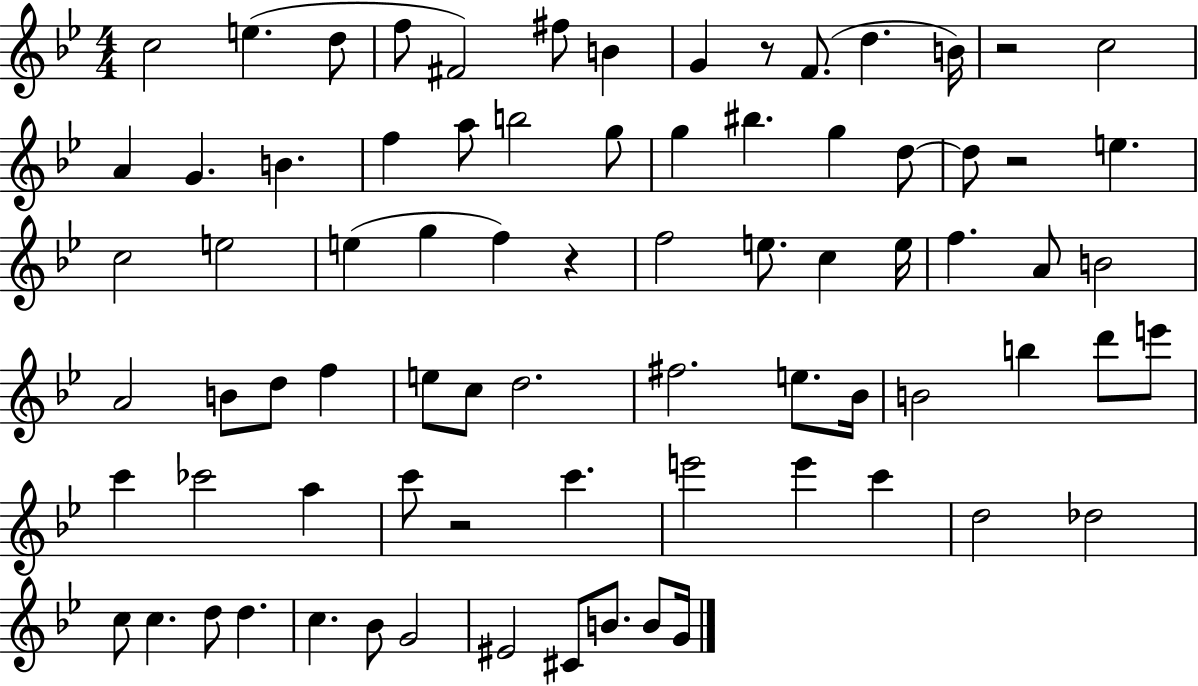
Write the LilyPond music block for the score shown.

{
  \clef treble
  \numericTimeSignature
  \time 4/4
  \key bes \major
  c''2 e''4.( d''8 | f''8 fis'2) fis''8 b'4 | g'4 r8 f'8.( d''4. b'16) | r2 c''2 | \break a'4 g'4. b'4. | f''4 a''8 b''2 g''8 | g''4 bis''4. g''4 d''8~ | d''8 r2 e''4. | \break c''2 e''2 | e''4( g''4 f''4) r4 | f''2 e''8. c''4 e''16 | f''4. a'8 b'2 | \break a'2 b'8 d''8 f''4 | e''8 c''8 d''2. | fis''2. e''8. bes'16 | b'2 b''4 d'''8 e'''8 | \break c'''4 ces'''2 a''4 | c'''8 r2 c'''4. | e'''2 e'''4 c'''4 | d''2 des''2 | \break c''8 c''4. d''8 d''4. | c''4. bes'8 g'2 | eis'2 cis'8 b'8. b'8 g'16 | \bar "|."
}